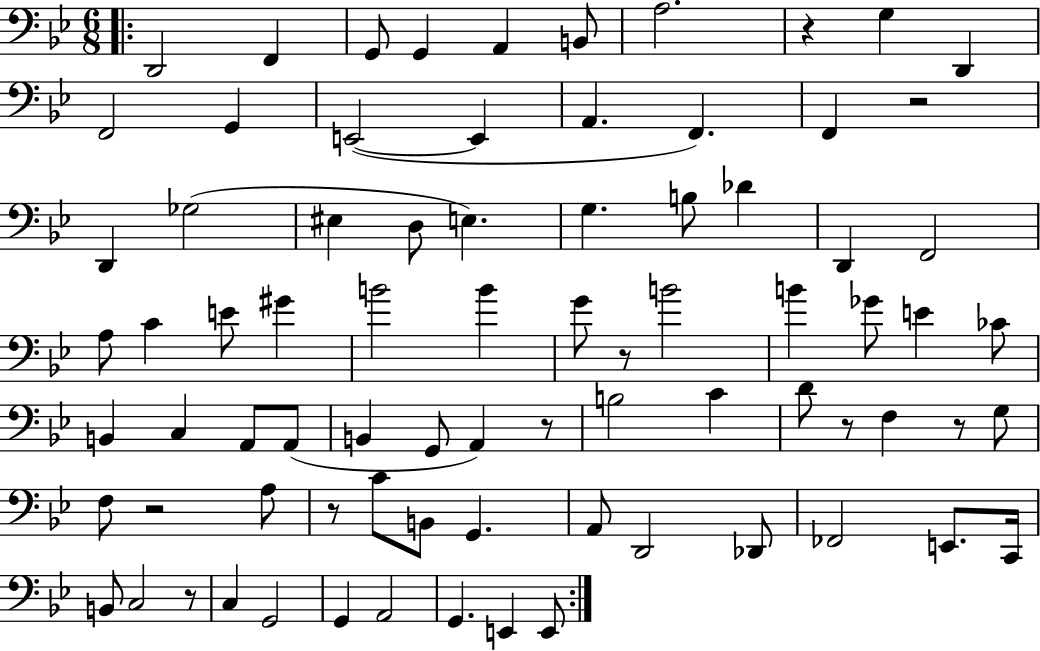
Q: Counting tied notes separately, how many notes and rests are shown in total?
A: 79